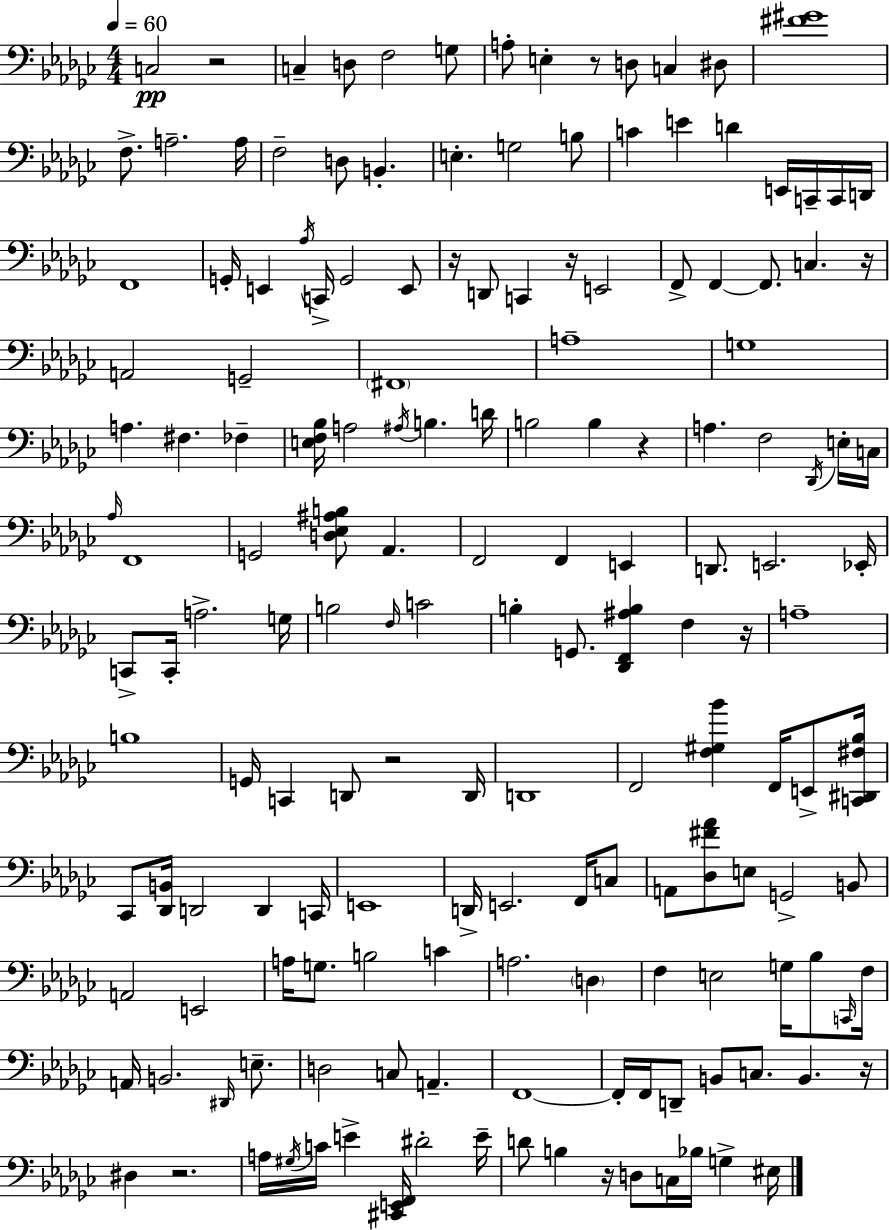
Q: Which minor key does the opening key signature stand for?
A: Eb minor